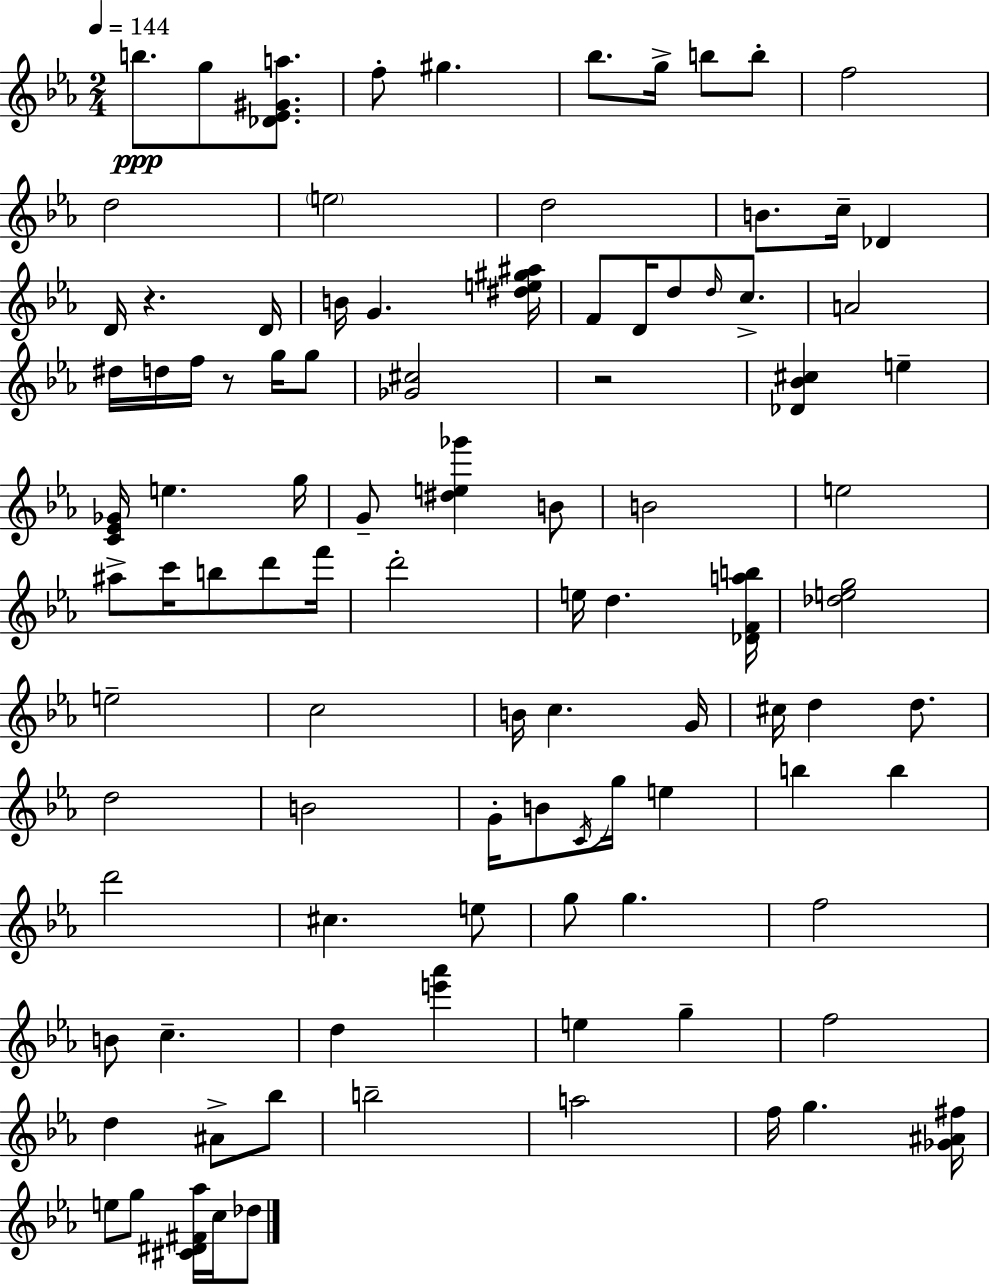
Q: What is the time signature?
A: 2/4